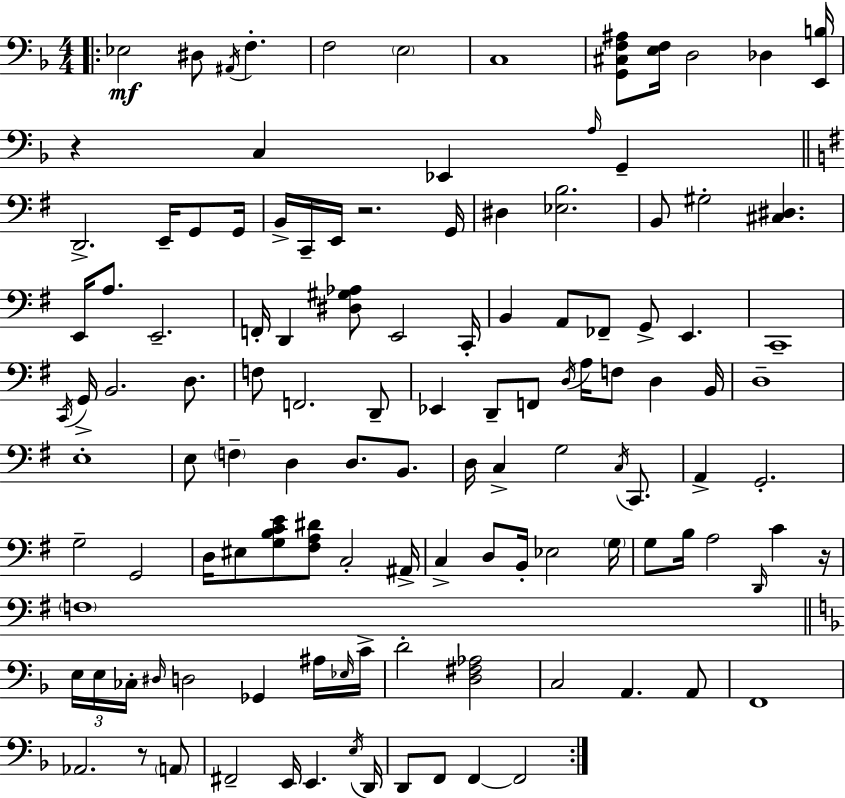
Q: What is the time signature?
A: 4/4